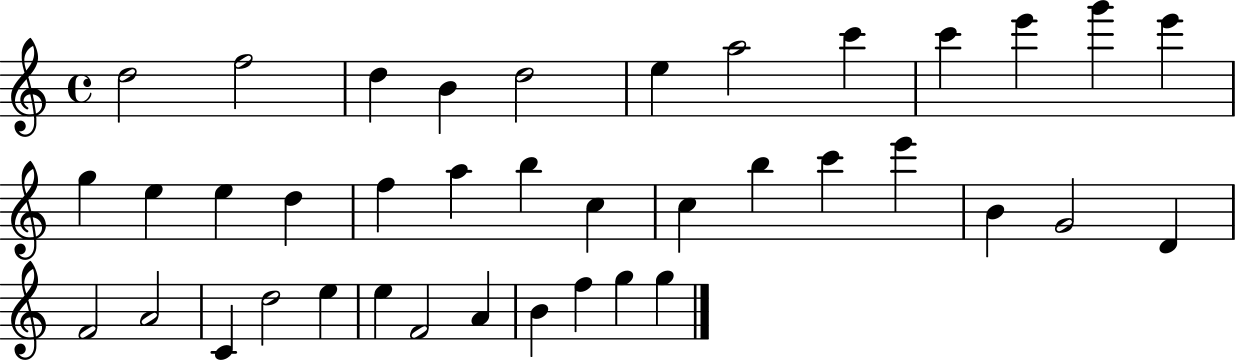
{
  \clef treble
  \time 4/4
  \defaultTimeSignature
  \key c \major
  d''2 f''2 | d''4 b'4 d''2 | e''4 a''2 c'''4 | c'''4 e'''4 g'''4 e'''4 | \break g''4 e''4 e''4 d''4 | f''4 a''4 b''4 c''4 | c''4 b''4 c'''4 e'''4 | b'4 g'2 d'4 | \break f'2 a'2 | c'4 d''2 e''4 | e''4 f'2 a'4 | b'4 f''4 g''4 g''4 | \break \bar "|."
}